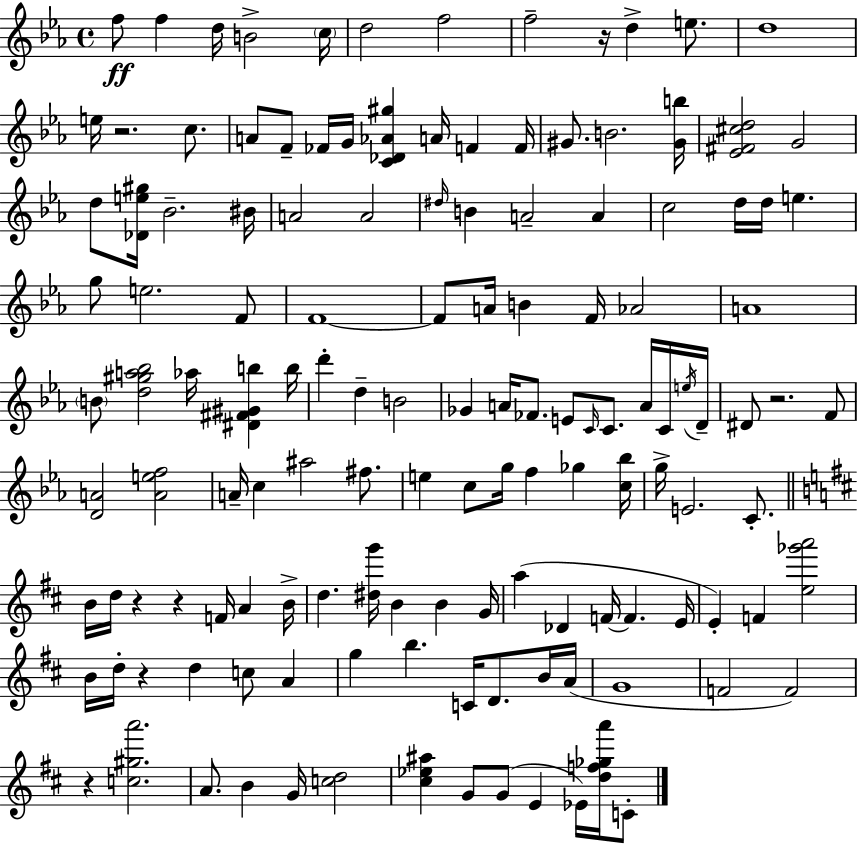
X:1
T:
M:C
L:1/8
K:Cm
!ff!f f2 d/2 !accent!=B4 c/2 | d4 f4 | !tenuto!f4 z/2 !accent!d2 =e3/2 | d8 |
=e/2 z6 c3/2 | =A !tenuto!F _F/2 G/2 [C_D_A^g]2 =A/2 =F2 =F/2 | ^G3/2 =B6 [^G=b]/2 | [E^F^cd]4 G4 |
d [_D=e^g]/2 !tenuto!B6 ^B/2 | =A4 =A4 | {^d/2} =B2 !tenuto!=A4 =A2 | c4 d/2 d/2 =e3 |
g =e6 F | F8- | F =A/2 =B2 F/2 _A4 | =A8 |
=B [d^g=a_b]4 _a/2 [^D^F^G=b]2 =b/2 | .d'2 !tenuto!d2 =B4 | _G2 =A/2 _F3/2 =E {C/2} C3/2 =A/2 C/2 {/=e/2} !tenuto!D/2 | ^D z6 F |
[D=A]4 [=A=ef]4 | !tenuto!=A/2 c2 ^a4 ^f3/2 | =e2 c g/2 f2 _g2 [cb]/2 | !accent!g/2 =E6 .C3/2 ||
K:Bm
B/2 d/2 z2 z2 =F/2 A2 !accent!B/2 | d3 [^dg']/2 B2 B2 G/2 | (a2 _D2 =F/2- =F3 E/2 | .E2) =F2 [e_g'a']4 |
B/2 .d/2 z2 d2 =c A2 | g2 b3 =C/2 D3/2 B/2 (A/2 | G8 | =F4 =F4) |
z2 [=c^ga']6 | A3/2 B2 G/2 [=cd]4 | [c_e^a]2 G (G =E2 _E/2) [d=f_g=a']/2 .=C |]